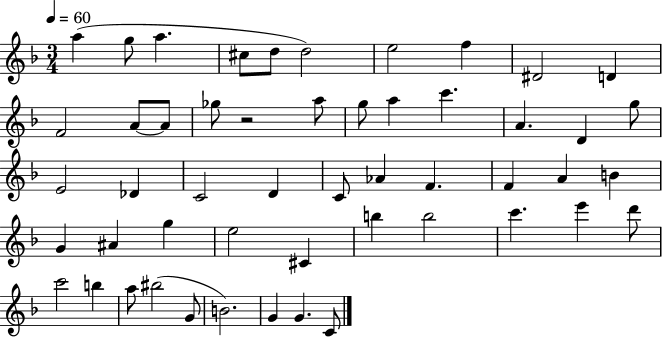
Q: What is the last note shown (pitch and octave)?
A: C4